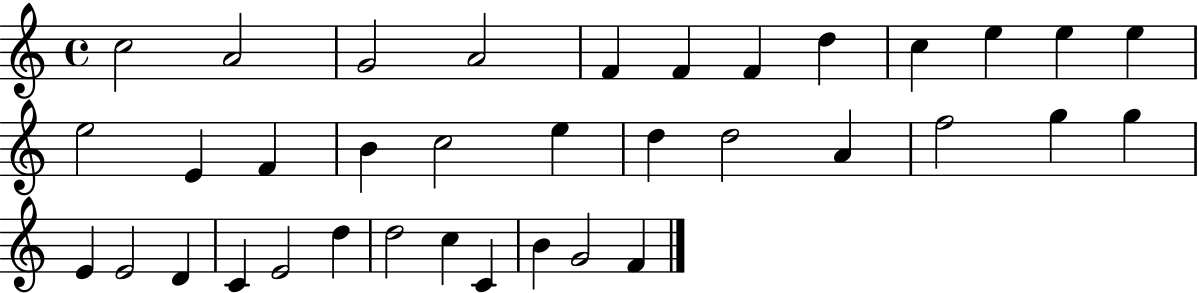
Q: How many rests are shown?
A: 0